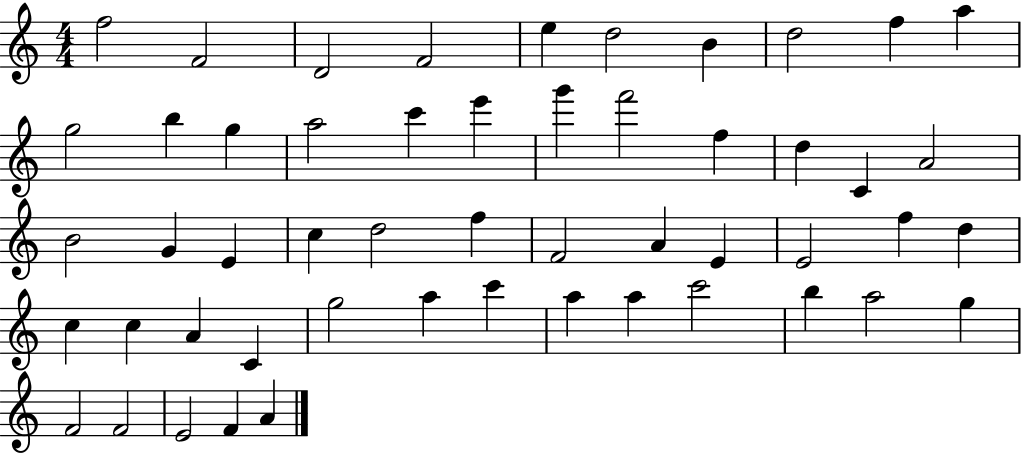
{
  \clef treble
  \numericTimeSignature
  \time 4/4
  \key c \major
  f''2 f'2 | d'2 f'2 | e''4 d''2 b'4 | d''2 f''4 a''4 | \break g''2 b''4 g''4 | a''2 c'''4 e'''4 | g'''4 f'''2 f''4 | d''4 c'4 a'2 | \break b'2 g'4 e'4 | c''4 d''2 f''4 | f'2 a'4 e'4 | e'2 f''4 d''4 | \break c''4 c''4 a'4 c'4 | g''2 a''4 c'''4 | a''4 a''4 c'''2 | b''4 a''2 g''4 | \break f'2 f'2 | e'2 f'4 a'4 | \bar "|."
}